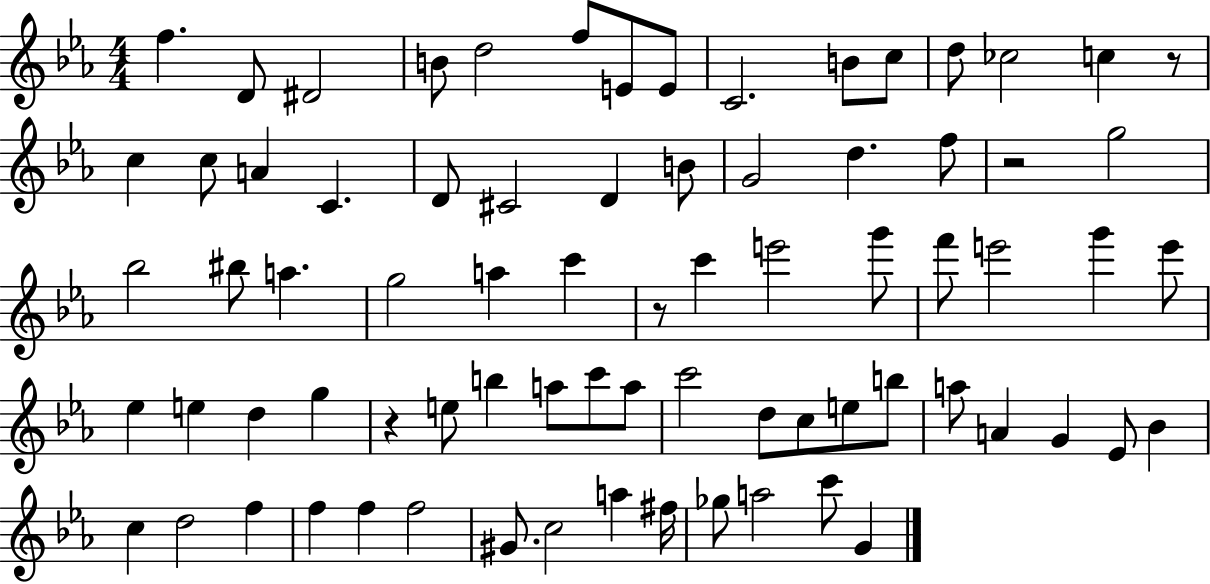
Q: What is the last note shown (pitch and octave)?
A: G4